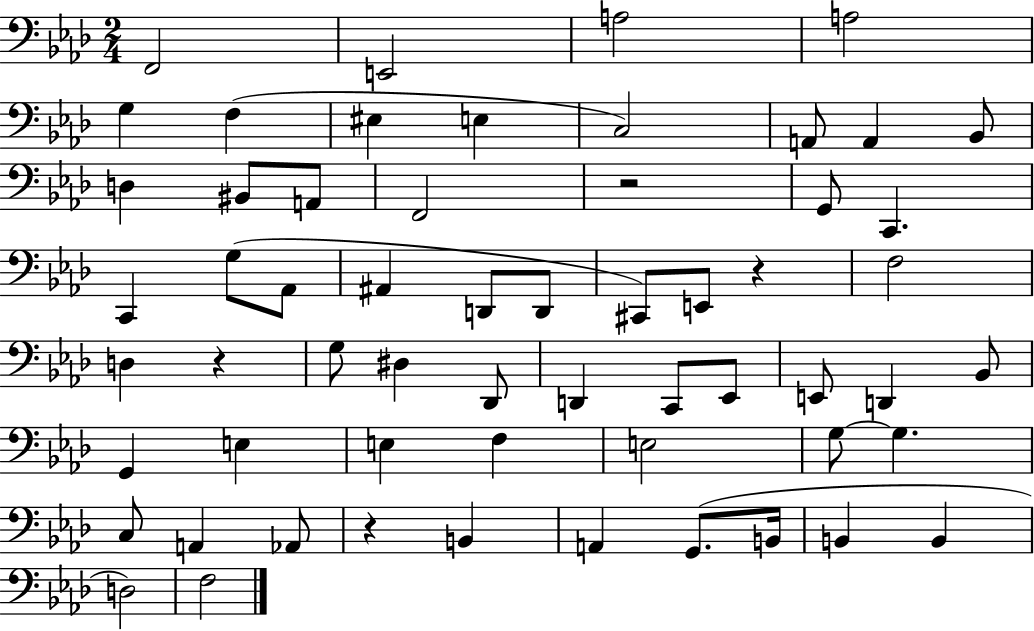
F2/h E2/h A3/h A3/h G3/q F3/q E#3/q E3/q C3/h A2/e A2/q Bb2/e D3/q B#2/e A2/e F2/h R/h G2/e C2/q. C2/q G3/e Ab2/e A#2/q D2/e D2/e C#2/e E2/e R/q F3/h D3/q R/q G3/e D#3/q Db2/e D2/q C2/e Eb2/e E2/e D2/q Bb2/e G2/q E3/q E3/q F3/q E3/h G3/e G3/q. C3/e A2/q Ab2/e R/q B2/q A2/q G2/e. B2/s B2/q B2/q D3/h F3/h